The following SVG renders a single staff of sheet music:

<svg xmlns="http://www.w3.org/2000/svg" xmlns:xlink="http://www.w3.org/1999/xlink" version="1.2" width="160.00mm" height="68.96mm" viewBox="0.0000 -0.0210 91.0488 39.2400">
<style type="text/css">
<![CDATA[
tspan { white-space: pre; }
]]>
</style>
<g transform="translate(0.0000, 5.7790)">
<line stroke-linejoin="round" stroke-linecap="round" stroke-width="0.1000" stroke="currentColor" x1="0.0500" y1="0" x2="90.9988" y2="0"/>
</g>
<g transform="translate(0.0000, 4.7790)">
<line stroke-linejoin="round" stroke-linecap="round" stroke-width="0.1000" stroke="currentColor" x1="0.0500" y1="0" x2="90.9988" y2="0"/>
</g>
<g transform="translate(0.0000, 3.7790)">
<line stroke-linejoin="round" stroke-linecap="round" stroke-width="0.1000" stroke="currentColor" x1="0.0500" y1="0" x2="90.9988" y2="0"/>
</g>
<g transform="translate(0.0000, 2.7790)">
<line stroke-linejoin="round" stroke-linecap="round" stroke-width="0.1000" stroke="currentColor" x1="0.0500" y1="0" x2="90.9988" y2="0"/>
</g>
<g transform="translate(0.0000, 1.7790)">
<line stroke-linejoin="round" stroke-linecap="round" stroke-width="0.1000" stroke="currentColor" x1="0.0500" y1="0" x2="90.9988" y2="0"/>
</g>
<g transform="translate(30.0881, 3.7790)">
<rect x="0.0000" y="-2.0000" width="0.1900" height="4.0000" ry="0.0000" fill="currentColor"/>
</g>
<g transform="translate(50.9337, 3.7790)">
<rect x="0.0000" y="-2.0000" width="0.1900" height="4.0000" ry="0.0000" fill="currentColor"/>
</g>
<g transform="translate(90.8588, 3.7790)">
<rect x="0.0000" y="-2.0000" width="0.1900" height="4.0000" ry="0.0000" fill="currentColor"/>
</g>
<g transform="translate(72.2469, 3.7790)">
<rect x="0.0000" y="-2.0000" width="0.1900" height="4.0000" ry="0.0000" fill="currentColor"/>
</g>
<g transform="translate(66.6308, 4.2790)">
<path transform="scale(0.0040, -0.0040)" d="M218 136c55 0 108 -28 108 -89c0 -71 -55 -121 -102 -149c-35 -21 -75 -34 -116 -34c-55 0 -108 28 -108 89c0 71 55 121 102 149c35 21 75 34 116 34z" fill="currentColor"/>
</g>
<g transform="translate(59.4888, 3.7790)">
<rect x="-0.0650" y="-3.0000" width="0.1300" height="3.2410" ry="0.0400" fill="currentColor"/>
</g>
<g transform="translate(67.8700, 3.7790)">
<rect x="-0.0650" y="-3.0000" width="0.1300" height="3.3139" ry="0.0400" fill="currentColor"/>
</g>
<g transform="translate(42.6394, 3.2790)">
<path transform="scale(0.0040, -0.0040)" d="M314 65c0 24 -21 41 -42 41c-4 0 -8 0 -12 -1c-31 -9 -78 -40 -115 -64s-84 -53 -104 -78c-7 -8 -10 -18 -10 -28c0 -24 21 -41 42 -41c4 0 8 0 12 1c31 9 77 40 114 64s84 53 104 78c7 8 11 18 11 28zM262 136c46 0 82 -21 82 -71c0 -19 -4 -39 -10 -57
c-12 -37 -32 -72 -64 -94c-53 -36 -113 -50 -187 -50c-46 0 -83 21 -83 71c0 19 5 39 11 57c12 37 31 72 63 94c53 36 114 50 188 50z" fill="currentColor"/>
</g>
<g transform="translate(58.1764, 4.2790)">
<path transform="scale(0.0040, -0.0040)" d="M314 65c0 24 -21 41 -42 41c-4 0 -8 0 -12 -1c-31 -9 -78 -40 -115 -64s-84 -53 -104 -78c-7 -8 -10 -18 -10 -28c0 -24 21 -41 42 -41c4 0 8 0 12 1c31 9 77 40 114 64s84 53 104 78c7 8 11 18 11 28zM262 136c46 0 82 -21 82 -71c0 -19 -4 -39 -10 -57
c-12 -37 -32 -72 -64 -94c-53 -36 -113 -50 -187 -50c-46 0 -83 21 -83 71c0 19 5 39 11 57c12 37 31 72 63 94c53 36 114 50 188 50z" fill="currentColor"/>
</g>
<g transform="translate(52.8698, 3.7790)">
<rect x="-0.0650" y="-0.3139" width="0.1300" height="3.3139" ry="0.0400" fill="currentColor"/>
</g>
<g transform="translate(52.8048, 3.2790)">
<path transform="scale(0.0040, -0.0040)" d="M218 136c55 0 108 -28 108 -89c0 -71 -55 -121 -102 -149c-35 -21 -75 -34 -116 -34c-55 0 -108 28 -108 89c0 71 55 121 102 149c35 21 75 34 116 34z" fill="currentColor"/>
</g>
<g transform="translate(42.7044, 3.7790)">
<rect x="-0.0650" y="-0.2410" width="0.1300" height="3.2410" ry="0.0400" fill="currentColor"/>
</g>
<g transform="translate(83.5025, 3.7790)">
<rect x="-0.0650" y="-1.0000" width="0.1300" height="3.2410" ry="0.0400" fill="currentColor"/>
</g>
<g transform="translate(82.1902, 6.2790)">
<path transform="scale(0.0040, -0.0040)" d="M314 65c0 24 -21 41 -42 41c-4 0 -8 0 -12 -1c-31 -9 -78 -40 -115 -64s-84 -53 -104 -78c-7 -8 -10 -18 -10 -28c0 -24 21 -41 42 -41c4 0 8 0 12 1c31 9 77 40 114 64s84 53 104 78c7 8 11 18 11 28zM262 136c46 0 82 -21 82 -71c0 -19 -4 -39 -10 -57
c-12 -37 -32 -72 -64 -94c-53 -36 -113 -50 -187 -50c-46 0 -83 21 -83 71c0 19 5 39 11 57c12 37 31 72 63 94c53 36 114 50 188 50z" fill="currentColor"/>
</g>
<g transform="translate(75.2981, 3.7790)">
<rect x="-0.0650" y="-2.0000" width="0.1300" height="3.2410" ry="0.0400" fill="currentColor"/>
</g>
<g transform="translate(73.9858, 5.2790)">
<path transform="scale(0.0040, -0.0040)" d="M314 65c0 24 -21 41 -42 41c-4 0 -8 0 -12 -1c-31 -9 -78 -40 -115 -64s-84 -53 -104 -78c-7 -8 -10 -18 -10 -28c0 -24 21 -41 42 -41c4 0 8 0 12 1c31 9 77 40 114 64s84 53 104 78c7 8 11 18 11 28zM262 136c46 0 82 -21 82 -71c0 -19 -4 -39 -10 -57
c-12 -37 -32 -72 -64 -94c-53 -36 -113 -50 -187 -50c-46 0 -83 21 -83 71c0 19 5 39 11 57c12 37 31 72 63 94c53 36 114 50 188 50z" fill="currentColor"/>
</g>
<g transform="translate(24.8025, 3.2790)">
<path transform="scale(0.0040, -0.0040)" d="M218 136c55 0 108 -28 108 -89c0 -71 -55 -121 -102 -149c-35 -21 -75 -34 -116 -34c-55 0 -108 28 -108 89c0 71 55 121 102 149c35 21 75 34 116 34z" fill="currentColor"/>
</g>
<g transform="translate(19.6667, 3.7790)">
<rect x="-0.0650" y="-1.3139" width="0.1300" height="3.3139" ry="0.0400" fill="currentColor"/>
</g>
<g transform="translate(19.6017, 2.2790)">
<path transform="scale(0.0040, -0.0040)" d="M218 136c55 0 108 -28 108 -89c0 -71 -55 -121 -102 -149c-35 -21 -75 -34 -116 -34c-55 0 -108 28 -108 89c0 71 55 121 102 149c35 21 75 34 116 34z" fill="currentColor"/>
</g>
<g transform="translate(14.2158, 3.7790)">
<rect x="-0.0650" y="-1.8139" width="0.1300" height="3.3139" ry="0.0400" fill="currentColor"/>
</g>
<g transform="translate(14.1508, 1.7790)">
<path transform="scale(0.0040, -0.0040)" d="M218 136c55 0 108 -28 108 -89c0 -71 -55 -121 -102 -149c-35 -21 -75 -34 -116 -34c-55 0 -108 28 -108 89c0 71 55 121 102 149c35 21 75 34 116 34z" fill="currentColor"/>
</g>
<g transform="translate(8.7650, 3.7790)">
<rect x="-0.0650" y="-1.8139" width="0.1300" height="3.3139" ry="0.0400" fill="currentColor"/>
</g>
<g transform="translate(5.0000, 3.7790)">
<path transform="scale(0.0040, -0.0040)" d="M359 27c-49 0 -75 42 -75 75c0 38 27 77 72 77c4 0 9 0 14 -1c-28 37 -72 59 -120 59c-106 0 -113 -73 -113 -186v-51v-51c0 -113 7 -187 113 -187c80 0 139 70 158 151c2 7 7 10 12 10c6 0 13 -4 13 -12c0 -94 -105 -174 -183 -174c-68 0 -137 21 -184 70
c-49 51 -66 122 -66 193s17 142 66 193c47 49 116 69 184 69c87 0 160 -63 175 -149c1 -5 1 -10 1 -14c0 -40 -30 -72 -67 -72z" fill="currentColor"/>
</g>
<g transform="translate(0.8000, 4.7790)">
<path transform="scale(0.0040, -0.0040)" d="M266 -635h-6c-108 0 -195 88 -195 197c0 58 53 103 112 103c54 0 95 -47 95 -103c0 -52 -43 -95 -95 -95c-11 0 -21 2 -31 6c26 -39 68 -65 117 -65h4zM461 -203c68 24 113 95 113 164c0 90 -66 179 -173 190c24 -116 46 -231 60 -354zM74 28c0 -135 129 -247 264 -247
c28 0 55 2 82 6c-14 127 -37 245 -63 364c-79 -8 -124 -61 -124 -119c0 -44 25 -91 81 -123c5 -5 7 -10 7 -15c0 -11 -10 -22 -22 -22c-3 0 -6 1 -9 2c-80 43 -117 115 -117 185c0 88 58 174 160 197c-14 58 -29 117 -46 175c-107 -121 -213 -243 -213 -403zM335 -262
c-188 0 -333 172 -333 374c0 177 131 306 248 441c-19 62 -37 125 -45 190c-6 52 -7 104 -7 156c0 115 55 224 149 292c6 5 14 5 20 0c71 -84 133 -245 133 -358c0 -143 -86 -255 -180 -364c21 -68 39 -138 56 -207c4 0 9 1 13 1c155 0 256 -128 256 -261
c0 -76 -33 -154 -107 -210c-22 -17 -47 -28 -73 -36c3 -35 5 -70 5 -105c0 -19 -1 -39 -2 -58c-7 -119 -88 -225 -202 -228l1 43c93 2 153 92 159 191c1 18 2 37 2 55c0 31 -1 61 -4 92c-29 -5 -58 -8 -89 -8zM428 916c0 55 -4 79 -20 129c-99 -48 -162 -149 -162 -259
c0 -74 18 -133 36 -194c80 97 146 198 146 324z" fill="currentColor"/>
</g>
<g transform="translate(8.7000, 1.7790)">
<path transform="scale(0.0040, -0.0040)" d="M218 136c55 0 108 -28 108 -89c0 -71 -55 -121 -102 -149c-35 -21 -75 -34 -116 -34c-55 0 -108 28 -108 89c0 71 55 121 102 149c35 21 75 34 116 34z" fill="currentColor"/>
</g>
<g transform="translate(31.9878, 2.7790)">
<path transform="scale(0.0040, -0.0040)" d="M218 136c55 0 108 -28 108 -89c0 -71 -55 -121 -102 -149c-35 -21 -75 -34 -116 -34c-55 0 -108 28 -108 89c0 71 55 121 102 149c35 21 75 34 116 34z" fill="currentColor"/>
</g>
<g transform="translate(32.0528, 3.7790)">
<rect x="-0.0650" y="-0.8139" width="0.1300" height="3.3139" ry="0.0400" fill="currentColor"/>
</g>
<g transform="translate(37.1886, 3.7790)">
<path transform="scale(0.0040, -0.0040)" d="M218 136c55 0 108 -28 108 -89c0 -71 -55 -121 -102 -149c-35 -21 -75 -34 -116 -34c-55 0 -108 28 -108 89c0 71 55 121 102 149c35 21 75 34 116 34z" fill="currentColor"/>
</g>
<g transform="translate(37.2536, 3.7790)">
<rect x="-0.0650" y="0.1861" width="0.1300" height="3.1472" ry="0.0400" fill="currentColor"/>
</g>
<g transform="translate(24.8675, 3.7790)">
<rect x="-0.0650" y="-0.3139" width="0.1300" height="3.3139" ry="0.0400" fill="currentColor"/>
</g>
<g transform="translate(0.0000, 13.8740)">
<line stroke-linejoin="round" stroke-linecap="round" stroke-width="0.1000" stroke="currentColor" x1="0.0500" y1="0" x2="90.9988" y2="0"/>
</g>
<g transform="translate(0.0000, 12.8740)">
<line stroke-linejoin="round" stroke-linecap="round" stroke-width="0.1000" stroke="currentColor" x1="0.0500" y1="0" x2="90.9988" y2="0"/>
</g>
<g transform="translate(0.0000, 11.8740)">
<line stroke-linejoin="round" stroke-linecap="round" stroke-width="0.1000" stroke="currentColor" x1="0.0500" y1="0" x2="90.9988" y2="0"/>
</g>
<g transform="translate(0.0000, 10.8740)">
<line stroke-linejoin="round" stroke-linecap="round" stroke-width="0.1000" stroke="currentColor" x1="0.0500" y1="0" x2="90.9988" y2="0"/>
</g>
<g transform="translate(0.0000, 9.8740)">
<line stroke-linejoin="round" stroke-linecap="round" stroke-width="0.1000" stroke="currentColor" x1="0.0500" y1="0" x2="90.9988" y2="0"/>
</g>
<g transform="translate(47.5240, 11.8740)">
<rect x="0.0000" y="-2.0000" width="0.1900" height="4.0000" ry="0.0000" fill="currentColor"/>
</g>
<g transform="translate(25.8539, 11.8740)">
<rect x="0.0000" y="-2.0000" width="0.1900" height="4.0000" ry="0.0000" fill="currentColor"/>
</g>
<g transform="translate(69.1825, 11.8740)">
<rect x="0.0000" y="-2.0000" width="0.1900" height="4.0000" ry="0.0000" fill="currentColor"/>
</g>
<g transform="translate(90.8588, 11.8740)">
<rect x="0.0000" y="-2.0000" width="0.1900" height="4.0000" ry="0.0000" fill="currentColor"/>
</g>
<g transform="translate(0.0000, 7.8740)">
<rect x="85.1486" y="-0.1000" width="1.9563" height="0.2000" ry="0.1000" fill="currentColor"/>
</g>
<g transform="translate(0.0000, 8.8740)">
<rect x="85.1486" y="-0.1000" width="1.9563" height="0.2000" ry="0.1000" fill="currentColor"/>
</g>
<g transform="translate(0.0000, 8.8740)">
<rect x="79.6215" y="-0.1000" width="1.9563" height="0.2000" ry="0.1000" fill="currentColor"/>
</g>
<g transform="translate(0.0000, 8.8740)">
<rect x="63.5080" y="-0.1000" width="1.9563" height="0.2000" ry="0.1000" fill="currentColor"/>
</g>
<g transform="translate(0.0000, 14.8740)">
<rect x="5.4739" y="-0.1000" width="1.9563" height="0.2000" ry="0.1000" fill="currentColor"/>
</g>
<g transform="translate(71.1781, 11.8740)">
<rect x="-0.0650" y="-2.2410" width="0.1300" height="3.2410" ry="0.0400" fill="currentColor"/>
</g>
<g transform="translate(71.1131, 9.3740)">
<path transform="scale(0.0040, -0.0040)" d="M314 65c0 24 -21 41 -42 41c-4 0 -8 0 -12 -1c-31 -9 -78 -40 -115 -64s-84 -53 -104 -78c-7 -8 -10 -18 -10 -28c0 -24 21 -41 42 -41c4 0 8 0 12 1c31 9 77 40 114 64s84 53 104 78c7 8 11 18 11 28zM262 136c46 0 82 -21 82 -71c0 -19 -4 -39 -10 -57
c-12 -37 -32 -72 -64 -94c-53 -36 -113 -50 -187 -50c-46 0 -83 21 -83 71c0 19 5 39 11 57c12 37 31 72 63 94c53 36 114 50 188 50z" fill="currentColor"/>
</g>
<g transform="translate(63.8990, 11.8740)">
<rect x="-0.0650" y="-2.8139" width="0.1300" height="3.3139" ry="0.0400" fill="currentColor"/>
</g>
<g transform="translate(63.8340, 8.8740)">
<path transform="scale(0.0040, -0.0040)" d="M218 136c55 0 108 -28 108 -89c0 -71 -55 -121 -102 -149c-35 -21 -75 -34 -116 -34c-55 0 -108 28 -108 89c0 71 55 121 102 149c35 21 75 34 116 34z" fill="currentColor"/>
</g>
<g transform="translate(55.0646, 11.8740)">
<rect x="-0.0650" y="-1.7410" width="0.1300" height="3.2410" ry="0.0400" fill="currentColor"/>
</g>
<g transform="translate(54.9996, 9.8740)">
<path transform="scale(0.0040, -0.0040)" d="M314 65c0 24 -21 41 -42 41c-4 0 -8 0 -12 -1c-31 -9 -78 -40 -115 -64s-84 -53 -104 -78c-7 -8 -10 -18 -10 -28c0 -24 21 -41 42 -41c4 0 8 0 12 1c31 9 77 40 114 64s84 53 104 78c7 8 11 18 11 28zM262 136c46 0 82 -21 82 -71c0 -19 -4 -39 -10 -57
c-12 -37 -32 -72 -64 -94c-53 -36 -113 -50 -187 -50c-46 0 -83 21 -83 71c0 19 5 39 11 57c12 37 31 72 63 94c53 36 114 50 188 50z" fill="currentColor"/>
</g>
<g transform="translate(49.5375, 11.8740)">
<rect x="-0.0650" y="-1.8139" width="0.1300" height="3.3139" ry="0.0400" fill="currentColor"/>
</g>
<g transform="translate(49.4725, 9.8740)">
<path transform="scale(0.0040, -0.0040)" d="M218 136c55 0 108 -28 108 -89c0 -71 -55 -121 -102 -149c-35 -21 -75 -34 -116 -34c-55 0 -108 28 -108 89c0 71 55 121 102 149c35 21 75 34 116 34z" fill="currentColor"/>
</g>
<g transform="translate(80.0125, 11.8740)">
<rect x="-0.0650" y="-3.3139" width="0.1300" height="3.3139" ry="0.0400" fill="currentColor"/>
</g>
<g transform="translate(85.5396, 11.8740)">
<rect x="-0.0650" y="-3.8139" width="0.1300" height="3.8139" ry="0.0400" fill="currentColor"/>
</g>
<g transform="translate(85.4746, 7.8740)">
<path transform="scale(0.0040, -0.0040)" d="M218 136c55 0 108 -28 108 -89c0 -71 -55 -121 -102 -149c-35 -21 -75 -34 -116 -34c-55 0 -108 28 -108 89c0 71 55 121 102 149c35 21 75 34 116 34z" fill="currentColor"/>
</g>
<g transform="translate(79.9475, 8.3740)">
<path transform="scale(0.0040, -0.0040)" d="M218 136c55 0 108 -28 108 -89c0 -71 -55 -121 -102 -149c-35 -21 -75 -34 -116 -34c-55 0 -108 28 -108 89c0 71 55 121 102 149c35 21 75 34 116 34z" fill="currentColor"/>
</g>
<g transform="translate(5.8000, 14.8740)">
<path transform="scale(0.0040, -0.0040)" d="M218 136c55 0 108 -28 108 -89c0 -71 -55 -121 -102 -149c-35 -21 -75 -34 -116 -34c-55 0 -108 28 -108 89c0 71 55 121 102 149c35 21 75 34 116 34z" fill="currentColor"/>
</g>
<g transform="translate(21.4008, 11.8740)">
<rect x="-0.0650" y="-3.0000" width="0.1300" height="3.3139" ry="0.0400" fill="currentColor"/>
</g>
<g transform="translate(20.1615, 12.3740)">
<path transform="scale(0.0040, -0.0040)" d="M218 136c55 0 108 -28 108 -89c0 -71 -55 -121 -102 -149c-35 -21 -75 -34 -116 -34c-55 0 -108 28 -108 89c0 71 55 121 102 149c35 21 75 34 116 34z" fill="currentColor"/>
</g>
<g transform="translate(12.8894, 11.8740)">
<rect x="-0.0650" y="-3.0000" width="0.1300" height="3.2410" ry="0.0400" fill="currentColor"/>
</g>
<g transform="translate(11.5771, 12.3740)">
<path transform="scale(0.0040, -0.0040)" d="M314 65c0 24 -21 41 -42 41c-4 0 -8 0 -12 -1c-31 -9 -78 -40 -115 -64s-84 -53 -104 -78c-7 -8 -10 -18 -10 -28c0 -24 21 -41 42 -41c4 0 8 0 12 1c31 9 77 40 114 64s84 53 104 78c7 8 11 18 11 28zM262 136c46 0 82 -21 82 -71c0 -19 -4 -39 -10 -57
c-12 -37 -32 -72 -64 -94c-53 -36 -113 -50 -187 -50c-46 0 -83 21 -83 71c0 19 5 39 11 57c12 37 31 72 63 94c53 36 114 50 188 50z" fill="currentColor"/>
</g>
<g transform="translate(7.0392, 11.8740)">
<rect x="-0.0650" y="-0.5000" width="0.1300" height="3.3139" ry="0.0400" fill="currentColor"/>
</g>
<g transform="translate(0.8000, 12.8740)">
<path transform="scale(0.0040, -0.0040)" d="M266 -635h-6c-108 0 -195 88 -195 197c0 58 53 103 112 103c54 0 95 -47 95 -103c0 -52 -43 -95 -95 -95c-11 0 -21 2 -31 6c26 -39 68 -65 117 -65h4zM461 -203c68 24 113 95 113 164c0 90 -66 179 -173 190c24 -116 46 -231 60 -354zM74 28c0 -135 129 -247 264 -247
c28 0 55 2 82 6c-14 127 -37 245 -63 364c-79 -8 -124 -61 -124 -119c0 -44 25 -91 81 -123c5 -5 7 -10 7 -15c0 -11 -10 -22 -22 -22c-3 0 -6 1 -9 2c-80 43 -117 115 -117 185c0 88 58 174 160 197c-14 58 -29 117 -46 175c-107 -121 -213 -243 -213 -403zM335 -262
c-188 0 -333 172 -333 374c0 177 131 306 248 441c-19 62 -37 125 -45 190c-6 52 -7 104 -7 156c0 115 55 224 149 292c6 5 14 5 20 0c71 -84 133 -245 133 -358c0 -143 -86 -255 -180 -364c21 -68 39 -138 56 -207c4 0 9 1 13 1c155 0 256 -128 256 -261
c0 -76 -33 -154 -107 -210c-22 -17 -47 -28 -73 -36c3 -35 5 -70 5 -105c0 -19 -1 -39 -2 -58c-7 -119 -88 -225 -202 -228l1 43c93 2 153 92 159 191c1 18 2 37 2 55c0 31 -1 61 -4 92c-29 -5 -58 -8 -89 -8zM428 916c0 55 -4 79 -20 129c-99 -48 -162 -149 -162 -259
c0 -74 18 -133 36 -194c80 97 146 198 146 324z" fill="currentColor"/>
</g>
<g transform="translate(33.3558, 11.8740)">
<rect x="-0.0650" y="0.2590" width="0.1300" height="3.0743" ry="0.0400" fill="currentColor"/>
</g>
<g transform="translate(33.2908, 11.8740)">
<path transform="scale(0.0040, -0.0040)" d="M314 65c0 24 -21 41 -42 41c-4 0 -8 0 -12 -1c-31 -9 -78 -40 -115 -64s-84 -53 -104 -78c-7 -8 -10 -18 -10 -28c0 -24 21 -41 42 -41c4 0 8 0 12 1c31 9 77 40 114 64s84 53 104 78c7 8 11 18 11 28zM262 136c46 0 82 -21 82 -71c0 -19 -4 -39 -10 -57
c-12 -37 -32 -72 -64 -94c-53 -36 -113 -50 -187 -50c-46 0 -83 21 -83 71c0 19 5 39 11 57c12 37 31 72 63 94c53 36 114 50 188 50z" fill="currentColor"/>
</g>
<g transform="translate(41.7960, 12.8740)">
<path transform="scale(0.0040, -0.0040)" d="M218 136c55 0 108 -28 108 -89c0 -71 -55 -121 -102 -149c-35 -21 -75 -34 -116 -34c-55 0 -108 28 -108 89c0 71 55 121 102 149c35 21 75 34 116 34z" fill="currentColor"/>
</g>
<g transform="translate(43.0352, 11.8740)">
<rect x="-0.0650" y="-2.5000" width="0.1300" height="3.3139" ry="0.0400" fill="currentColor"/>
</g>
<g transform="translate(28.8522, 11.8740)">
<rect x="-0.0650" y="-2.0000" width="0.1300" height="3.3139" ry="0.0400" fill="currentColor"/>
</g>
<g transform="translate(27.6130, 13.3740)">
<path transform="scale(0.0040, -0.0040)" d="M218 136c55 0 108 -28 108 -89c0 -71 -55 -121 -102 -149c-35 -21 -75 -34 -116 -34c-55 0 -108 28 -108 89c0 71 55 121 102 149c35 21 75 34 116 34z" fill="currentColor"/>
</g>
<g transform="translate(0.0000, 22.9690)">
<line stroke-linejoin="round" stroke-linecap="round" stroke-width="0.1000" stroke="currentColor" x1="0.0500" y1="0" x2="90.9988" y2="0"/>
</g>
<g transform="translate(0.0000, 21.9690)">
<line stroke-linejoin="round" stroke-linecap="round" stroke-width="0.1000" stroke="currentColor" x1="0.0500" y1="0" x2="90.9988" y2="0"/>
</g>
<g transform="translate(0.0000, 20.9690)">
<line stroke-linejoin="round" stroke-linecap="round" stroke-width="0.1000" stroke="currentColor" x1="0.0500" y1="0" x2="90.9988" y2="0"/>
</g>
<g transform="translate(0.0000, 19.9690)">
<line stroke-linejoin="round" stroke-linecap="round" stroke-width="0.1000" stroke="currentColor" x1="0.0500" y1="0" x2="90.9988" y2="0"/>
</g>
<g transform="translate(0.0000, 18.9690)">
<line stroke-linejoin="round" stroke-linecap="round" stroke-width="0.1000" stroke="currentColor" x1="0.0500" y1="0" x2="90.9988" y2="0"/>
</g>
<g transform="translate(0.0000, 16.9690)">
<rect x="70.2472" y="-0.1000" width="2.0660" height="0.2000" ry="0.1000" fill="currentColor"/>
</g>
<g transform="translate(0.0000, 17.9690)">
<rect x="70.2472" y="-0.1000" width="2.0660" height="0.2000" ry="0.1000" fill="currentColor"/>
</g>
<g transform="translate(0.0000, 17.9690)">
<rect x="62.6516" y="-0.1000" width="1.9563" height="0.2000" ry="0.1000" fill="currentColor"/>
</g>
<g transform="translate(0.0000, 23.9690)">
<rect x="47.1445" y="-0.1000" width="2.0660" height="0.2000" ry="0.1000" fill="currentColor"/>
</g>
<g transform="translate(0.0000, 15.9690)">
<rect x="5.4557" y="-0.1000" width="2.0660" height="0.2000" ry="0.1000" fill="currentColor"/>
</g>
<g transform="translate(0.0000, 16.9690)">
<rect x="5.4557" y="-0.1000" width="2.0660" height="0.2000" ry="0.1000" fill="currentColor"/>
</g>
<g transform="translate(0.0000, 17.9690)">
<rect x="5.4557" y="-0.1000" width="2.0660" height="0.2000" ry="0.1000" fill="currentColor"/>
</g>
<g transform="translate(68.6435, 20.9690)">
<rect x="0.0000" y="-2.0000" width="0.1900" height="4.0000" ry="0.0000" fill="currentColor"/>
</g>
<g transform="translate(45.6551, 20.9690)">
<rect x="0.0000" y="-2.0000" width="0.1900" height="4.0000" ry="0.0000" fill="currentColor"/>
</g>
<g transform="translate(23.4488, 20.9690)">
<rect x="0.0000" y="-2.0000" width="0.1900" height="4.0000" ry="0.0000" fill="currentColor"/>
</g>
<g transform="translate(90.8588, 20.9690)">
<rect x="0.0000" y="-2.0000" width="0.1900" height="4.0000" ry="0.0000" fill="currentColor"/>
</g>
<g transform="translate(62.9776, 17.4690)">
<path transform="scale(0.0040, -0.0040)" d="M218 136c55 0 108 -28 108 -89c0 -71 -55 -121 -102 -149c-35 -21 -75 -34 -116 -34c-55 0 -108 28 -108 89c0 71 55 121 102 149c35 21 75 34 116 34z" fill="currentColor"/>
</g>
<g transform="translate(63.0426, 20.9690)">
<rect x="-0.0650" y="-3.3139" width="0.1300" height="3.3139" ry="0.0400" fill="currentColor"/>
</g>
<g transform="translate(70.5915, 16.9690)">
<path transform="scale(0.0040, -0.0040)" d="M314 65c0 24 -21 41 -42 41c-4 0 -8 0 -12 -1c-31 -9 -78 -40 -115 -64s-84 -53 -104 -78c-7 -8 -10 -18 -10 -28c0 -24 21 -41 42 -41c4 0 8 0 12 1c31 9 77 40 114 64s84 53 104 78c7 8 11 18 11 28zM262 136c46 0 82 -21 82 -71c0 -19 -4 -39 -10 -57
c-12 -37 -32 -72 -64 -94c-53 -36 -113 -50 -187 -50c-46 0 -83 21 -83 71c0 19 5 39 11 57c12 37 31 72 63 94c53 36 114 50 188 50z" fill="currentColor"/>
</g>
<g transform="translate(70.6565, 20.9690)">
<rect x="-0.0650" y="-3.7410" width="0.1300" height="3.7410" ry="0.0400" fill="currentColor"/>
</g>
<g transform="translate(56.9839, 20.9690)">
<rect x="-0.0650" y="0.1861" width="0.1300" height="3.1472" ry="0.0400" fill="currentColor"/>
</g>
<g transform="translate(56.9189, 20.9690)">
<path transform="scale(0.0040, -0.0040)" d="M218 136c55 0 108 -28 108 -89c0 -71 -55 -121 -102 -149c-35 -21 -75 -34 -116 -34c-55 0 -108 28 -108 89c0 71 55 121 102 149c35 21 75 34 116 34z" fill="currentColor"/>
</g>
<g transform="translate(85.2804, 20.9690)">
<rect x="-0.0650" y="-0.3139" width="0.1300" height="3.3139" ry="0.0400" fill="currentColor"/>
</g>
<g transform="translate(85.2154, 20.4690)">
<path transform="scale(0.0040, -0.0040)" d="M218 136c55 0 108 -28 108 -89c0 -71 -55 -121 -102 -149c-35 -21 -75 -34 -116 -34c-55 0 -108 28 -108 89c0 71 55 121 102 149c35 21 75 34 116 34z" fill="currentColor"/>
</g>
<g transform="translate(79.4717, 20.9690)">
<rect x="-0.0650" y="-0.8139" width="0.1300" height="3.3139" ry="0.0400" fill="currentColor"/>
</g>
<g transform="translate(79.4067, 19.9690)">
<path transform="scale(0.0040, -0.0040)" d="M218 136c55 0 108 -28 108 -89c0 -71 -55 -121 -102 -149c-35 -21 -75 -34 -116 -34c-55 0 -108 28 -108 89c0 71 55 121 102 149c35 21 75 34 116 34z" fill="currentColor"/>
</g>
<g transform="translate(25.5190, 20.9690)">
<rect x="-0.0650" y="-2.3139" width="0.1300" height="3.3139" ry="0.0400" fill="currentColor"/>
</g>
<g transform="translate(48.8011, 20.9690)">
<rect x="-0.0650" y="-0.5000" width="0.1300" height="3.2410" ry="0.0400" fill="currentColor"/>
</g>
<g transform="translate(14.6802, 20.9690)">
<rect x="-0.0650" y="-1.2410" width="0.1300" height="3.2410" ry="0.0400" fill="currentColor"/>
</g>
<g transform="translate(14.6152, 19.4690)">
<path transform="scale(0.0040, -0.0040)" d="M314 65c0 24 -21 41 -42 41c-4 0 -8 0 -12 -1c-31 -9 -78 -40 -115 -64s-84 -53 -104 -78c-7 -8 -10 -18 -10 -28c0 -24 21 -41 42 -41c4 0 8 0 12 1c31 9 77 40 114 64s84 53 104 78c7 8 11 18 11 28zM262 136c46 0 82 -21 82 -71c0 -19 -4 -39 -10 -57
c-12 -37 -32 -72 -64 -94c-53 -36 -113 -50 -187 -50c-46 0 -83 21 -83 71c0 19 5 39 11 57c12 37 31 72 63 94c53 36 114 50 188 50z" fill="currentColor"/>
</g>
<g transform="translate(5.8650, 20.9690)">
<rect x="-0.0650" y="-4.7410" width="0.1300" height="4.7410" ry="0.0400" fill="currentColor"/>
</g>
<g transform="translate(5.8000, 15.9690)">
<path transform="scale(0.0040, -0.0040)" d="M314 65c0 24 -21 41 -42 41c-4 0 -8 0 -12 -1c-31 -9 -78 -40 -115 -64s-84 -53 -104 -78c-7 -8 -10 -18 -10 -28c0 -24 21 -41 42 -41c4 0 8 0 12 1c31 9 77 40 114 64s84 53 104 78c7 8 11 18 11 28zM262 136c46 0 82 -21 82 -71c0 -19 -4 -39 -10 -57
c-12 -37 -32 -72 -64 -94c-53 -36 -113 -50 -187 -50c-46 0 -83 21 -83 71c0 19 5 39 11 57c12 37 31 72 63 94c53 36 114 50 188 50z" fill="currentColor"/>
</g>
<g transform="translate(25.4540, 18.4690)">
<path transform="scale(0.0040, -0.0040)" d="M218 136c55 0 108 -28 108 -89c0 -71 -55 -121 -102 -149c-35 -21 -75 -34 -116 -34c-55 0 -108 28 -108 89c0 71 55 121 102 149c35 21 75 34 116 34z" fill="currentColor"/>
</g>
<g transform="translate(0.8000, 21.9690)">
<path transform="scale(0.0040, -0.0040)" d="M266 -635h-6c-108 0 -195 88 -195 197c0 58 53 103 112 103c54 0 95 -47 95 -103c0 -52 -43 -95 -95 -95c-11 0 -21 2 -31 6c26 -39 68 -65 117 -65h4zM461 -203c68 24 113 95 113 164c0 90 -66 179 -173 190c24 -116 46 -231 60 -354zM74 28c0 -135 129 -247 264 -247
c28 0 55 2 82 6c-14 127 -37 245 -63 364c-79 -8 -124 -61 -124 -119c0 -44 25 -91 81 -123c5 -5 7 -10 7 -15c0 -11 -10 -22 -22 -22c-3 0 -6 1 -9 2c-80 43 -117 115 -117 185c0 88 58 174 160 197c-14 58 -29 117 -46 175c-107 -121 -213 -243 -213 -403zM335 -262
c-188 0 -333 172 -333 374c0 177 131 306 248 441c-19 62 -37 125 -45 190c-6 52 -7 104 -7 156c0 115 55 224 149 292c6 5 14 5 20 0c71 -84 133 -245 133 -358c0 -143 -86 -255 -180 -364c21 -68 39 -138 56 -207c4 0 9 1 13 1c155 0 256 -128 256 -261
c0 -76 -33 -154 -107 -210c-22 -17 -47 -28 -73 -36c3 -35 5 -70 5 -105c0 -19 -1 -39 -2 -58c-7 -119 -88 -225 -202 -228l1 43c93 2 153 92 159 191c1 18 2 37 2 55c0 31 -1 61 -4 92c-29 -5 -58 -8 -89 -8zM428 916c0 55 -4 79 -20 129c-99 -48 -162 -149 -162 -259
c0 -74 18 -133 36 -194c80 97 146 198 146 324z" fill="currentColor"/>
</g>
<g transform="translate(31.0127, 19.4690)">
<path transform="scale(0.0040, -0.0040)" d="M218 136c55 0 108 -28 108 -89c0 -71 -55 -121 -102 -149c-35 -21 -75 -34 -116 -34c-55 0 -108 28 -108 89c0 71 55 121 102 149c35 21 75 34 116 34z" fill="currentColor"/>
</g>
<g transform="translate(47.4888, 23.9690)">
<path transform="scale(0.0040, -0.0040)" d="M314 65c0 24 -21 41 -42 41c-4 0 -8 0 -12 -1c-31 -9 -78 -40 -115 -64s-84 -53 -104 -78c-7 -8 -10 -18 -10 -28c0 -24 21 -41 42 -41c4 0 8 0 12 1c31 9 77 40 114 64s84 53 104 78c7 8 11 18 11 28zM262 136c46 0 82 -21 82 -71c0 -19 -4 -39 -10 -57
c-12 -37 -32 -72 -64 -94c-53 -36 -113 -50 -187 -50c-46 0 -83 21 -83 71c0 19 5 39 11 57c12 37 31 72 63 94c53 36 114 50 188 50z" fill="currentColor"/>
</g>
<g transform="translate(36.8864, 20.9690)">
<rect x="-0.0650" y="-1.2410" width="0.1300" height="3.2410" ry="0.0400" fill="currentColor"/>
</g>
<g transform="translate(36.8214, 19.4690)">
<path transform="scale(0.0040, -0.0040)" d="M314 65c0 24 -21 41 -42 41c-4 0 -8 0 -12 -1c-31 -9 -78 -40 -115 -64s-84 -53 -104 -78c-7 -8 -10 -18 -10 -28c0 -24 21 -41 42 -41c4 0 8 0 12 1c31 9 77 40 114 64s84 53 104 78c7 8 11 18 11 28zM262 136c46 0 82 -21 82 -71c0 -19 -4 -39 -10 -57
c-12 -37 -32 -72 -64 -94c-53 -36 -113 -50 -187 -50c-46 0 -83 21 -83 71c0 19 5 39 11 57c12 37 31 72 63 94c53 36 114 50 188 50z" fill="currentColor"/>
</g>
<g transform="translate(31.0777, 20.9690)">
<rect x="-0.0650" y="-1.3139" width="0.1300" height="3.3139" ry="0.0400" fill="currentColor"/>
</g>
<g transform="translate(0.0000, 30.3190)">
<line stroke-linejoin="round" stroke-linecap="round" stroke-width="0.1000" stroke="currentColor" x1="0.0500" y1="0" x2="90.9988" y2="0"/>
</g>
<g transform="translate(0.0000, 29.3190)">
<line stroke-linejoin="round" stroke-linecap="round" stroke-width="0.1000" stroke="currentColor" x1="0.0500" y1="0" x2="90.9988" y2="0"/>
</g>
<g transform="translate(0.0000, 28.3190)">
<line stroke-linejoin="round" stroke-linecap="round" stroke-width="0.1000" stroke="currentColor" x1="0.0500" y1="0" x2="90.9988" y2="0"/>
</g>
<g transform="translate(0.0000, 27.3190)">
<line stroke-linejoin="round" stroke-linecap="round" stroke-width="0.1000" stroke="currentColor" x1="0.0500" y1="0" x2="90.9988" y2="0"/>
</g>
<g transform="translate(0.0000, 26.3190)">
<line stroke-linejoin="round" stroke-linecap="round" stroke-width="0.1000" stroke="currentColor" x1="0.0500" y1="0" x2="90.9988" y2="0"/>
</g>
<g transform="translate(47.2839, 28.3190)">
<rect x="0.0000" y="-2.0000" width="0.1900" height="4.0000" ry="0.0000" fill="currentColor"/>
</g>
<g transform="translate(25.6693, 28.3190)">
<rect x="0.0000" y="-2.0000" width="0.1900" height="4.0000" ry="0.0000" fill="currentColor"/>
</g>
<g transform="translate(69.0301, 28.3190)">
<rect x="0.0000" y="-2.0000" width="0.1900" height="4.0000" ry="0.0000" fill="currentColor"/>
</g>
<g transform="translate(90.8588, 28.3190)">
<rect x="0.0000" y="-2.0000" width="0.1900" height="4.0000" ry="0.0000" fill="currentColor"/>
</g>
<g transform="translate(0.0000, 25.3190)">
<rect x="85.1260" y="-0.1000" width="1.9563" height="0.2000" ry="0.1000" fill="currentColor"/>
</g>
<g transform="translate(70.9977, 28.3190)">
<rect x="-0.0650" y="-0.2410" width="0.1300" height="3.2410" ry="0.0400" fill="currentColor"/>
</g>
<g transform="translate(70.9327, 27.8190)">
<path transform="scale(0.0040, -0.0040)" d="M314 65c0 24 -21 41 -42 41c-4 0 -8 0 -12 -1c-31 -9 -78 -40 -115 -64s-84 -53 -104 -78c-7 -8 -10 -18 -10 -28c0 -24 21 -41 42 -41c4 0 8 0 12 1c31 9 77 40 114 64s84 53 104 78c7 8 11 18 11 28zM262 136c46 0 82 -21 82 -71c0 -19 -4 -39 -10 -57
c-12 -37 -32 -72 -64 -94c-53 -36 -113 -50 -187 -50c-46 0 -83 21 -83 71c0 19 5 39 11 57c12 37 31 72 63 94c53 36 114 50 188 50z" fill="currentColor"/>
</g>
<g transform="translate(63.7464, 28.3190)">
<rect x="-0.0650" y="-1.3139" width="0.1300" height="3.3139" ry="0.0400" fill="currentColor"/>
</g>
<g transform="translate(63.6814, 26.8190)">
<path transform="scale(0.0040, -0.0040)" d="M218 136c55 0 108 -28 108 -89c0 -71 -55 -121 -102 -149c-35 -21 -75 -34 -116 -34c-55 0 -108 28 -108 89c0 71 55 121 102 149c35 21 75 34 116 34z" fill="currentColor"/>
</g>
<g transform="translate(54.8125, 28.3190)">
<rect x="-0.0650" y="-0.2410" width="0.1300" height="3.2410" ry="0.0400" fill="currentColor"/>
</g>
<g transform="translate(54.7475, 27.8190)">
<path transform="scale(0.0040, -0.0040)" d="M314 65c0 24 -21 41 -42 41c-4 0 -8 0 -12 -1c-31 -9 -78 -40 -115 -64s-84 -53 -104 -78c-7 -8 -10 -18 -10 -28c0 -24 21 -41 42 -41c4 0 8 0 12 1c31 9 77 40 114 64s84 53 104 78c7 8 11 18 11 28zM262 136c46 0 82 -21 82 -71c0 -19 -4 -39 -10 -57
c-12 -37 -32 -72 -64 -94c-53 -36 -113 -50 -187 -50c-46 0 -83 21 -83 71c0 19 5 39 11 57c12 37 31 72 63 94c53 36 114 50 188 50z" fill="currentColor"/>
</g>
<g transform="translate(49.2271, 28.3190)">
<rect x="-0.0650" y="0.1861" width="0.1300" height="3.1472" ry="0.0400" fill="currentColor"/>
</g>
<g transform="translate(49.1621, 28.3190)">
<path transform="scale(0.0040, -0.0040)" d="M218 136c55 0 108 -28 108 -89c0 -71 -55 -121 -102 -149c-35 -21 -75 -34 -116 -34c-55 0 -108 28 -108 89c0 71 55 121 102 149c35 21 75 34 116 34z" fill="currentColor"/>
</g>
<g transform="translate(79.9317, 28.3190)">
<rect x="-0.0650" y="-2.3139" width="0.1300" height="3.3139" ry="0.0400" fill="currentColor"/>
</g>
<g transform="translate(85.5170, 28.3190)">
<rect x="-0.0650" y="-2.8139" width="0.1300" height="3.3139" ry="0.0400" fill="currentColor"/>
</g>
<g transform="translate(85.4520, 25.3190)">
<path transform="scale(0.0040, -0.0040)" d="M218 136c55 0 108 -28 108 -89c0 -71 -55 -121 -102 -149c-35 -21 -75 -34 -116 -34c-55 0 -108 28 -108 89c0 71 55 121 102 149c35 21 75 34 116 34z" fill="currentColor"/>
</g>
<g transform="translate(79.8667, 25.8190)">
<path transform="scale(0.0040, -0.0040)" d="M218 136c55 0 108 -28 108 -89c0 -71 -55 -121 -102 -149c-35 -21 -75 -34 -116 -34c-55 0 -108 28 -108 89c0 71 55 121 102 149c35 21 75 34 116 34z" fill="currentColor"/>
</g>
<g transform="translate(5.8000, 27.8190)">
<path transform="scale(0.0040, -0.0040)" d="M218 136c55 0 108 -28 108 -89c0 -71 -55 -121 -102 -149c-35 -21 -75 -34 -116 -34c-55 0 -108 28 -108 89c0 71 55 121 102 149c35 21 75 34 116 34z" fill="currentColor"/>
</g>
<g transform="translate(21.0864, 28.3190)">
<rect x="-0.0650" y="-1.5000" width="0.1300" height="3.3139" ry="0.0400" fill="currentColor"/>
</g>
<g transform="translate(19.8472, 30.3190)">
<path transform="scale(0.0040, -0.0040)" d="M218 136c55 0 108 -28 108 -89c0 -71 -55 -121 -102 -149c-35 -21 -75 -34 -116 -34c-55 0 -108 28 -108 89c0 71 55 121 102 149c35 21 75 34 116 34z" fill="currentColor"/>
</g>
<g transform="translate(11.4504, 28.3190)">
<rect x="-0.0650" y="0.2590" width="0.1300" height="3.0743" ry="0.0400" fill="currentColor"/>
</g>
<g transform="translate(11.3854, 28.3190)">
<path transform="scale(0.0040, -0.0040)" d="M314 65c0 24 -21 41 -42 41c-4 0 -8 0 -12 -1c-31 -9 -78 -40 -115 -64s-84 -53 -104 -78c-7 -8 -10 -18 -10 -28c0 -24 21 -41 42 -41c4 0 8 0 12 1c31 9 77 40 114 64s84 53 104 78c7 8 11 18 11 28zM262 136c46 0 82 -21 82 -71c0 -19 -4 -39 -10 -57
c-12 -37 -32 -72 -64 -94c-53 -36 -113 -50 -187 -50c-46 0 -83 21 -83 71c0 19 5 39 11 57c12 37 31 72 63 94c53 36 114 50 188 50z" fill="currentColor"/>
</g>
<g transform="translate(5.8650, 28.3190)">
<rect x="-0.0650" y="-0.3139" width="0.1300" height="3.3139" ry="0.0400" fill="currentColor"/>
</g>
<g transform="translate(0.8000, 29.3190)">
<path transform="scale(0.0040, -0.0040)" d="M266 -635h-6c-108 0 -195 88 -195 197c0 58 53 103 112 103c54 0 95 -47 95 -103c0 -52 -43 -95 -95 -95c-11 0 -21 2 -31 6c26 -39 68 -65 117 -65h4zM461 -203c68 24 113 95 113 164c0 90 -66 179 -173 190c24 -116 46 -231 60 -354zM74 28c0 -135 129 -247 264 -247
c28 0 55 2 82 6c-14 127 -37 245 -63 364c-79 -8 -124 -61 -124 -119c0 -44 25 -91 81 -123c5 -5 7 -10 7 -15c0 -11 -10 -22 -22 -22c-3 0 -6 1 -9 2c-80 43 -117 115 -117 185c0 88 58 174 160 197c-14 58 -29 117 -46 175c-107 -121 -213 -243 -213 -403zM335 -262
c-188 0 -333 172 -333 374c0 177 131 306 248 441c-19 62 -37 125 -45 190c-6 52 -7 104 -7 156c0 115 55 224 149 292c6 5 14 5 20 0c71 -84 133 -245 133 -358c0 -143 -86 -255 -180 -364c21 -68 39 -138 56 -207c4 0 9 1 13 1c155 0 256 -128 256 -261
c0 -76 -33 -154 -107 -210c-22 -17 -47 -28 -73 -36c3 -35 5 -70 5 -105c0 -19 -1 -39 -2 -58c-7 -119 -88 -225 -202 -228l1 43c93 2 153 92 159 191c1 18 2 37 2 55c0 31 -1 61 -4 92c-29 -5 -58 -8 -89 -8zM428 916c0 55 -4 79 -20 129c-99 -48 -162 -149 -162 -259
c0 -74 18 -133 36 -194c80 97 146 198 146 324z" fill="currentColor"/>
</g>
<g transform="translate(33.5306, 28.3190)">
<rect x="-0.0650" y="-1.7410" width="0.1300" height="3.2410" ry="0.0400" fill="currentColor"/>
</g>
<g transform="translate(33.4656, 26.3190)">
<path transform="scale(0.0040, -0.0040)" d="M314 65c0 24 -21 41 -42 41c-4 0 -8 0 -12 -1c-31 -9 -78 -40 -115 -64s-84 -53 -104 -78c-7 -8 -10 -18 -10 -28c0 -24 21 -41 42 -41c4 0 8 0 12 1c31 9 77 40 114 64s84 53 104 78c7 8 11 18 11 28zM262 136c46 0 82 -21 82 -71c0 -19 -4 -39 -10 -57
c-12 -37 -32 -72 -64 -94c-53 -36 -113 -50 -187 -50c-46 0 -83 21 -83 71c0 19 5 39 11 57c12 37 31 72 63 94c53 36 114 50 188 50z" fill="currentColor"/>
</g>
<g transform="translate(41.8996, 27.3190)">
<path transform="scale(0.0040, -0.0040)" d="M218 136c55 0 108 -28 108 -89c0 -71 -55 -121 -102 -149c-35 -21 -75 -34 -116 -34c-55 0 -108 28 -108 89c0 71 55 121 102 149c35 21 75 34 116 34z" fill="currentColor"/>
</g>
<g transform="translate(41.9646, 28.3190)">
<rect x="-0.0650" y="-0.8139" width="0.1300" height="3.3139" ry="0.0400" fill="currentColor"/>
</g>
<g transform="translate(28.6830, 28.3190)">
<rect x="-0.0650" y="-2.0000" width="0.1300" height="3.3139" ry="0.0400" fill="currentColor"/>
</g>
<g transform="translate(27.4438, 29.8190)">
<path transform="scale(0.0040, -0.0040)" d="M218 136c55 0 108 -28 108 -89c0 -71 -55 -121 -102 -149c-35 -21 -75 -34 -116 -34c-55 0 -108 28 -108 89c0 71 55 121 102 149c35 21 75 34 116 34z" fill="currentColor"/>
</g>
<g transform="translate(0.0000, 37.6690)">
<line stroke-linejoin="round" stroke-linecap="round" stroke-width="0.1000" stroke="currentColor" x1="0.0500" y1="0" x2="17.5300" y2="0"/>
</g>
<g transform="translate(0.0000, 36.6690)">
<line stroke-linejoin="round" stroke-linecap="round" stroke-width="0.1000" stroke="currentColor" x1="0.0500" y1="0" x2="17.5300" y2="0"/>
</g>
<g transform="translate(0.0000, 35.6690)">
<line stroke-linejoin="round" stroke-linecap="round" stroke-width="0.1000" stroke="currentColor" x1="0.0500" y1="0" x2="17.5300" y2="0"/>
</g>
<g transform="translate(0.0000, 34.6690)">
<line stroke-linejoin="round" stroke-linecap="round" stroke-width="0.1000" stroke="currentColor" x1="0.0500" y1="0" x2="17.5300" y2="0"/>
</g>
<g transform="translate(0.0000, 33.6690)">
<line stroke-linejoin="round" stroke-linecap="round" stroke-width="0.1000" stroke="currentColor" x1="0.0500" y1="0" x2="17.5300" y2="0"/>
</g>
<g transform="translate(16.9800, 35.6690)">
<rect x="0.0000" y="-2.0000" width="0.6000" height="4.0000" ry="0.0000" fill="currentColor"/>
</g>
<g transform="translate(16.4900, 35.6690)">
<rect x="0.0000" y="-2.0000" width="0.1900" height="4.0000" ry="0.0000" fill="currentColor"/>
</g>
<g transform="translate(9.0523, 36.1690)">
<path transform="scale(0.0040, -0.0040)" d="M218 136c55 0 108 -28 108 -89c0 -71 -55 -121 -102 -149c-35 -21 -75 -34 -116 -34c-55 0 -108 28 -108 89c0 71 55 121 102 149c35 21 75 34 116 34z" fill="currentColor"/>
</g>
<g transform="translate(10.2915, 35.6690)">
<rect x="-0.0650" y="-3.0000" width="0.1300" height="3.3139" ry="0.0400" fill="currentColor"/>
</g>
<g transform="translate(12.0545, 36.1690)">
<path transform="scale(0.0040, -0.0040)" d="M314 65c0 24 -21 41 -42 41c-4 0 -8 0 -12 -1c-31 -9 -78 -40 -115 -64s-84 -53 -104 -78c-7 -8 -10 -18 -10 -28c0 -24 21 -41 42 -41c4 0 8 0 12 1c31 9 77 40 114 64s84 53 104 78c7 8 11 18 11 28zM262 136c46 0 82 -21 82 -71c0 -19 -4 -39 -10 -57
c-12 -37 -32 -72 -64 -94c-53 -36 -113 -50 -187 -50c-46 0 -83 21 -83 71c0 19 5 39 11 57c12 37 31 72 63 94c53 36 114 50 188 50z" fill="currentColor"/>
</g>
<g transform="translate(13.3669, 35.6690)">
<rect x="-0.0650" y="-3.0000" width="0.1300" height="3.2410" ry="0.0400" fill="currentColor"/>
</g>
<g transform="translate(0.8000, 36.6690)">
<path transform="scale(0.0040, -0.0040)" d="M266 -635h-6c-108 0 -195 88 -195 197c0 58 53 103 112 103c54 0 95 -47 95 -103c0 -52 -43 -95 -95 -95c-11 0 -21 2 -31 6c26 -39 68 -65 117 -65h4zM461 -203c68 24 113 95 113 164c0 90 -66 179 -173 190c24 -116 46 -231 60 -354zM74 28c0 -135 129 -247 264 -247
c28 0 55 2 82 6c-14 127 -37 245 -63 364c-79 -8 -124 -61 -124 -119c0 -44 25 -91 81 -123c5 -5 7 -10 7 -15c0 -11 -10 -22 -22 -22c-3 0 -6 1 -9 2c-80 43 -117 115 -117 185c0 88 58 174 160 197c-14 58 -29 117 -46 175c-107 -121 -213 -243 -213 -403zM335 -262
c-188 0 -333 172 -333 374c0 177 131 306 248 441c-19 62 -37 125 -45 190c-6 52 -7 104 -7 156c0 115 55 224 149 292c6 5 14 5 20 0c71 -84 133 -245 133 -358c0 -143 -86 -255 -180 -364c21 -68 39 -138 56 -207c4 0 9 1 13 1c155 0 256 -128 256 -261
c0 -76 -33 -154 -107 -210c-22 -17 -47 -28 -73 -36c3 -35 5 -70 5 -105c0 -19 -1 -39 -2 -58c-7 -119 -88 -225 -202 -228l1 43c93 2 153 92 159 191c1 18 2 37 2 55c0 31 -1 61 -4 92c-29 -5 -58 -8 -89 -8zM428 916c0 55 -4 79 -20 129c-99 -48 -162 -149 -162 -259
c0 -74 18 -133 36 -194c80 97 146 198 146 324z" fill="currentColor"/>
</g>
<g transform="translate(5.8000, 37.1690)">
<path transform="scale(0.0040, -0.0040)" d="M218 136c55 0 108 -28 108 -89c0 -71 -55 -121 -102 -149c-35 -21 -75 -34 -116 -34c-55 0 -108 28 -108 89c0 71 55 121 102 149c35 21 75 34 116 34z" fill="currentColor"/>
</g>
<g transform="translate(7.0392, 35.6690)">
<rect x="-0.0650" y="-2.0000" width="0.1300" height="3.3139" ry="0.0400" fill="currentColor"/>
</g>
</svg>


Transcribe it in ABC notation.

X:1
T:
M:C
L:1/8
K:C
f2 f2 e2 c2 | d2 B2 c4 | c2 A4 A2 | F4 D4 |
C2 A4 A2 | F2 B4 G2 | f2 f4 a2 | g4 b2 c'2 |
e'4 e4 | g2 e2 e4 | C4 B2 b2 | c'4 d2 c2 |
c2 B4 E2 | F2 f4 d2 | B2 c4 e2 | c4 g2 a2 |
F2 A2 A4 |]